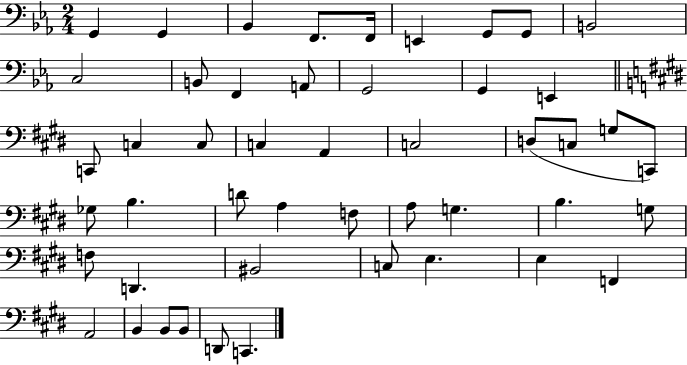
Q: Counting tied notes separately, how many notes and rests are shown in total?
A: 48